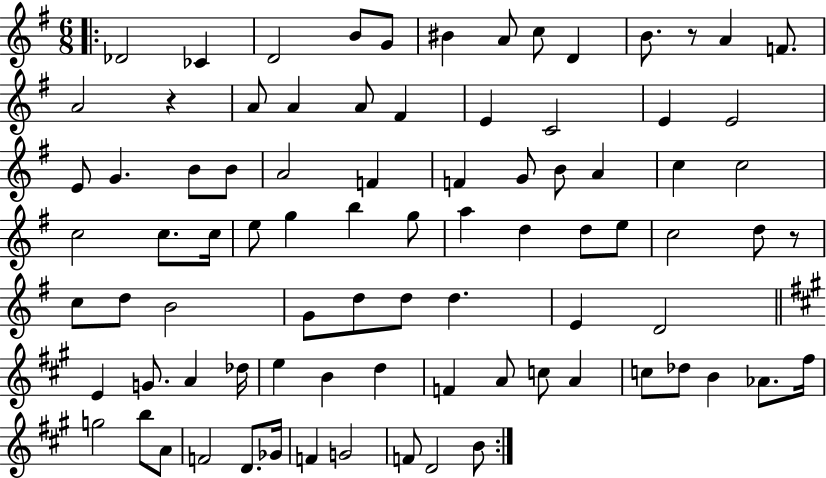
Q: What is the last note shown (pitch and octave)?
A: B4